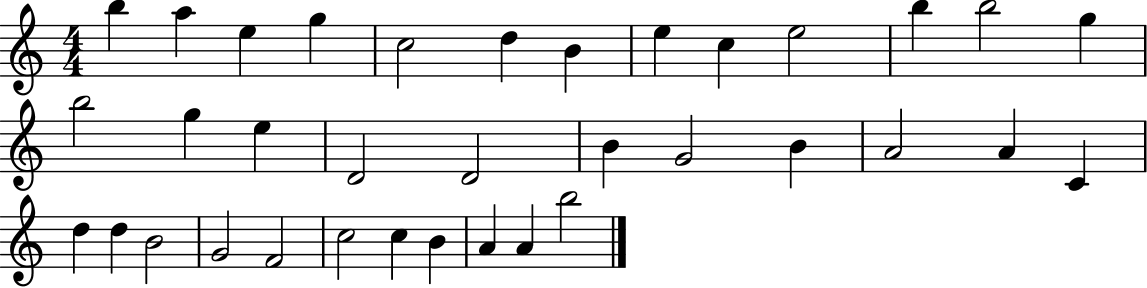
B5/q A5/q E5/q G5/q C5/h D5/q B4/q E5/q C5/q E5/h B5/q B5/h G5/q B5/h G5/q E5/q D4/h D4/h B4/q G4/h B4/q A4/h A4/q C4/q D5/q D5/q B4/h G4/h F4/h C5/h C5/q B4/q A4/q A4/q B5/h